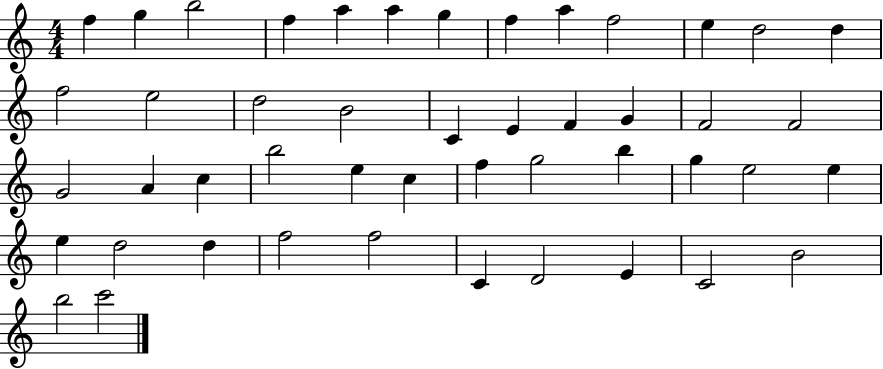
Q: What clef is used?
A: treble